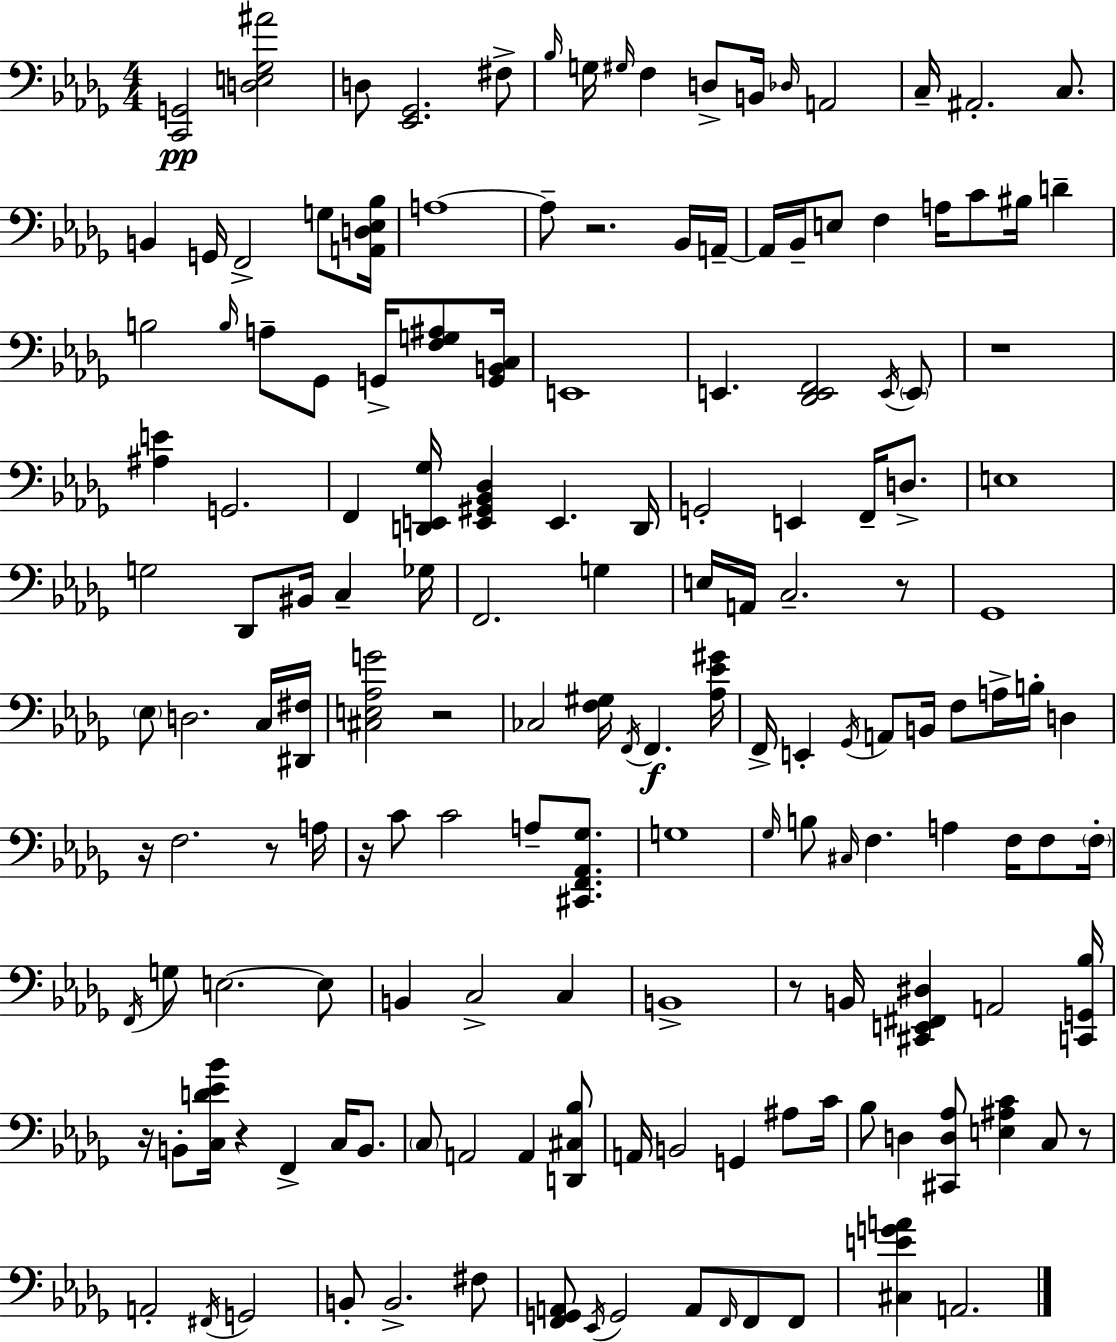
[C2,G2]/h [D3,E3,Gb3,A#4]/h D3/e [Eb2,Gb2]/h. F#3/e {Bb3/s} G3/s {G#3/s} F3/q D3/e B2/s {Db3/s} A2/h C3/s A#2/h. C3/e. B2/q G2/s F2/h G3/e [A2,D3,Eb3,Bb3]/s A3/w A3/e R/h. Bb2/s A2/s A2/s Bb2/s E3/e F3/q A3/s C4/e B#3/s D4/q B3/h {B3/s} A3/e Gb2/e G2/s [F3,G3,A#3]/e [G2,B2,C3]/s E2/w E2/q. [Db2,E2,F2]/h {E2/s} E2/e R/w [A#3,E4]/q G2/h. F2/q [D2,E2,Gb3]/s [E2,G#2,Bb2,Db3]/q E2/q. D2/s G2/h E2/q F2/s D3/e. E3/w G3/h Db2/e B#2/s C3/q Gb3/s F2/h. G3/q E3/s A2/s C3/h. R/e Gb2/w Eb3/e D3/h. C3/s [D#2,F#3]/s [C#3,E3,Ab3,G4]/h R/h Cb3/h [F3,G#3]/s {F2/s} F2/q. [Ab3,Eb4,G#4]/s F2/s E2/q {Gb2/s} A2/e B2/s F3/e A3/s B3/s D3/q R/s F3/h. R/e A3/s R/s C4/e C4/h A3/e [C#2,F2,Ab2,Gb3]/e. G3/w {Gb3/s} B3/e {C#3/s} F3/q. A3/q F3/s F3/e F3/s {F2/s} G3/e E3/h. E3/e B2/q C3/h C3/q B2/w R/e B2/s [C#2,E2,F#2,D#3]/q A2/h [C2,G2,Bb3]/s R/s B2/e [C3,D4,Eb4,Bb4]/s R/q F2/q C3/s B2/e. C3/e A2/h A2/q [D2,C#3,Bb3]/e A2/s B2/h G2/q A#3/e C4/s Bb3/e D3/q [C#2,D3,Ab3]/e [E3,A#3,C4]/q C3/e R/e A2/h {F#2/s} G2/h B2/e B2/h. F#3/e [F2,G2,A2]/e {Eb2/s} G2/h A2/e {F2/s} F2/e F2/e [C#3,E4,G4,A4]/q A2/h.